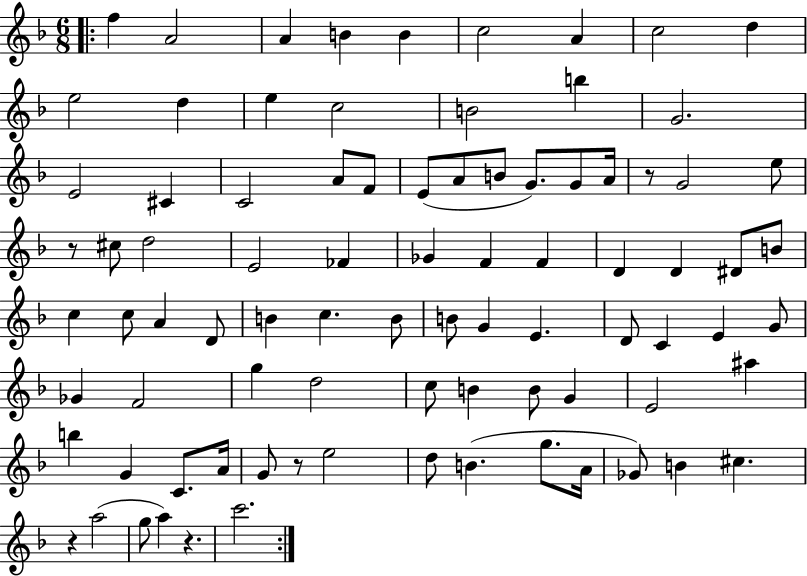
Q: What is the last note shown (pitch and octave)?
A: C6